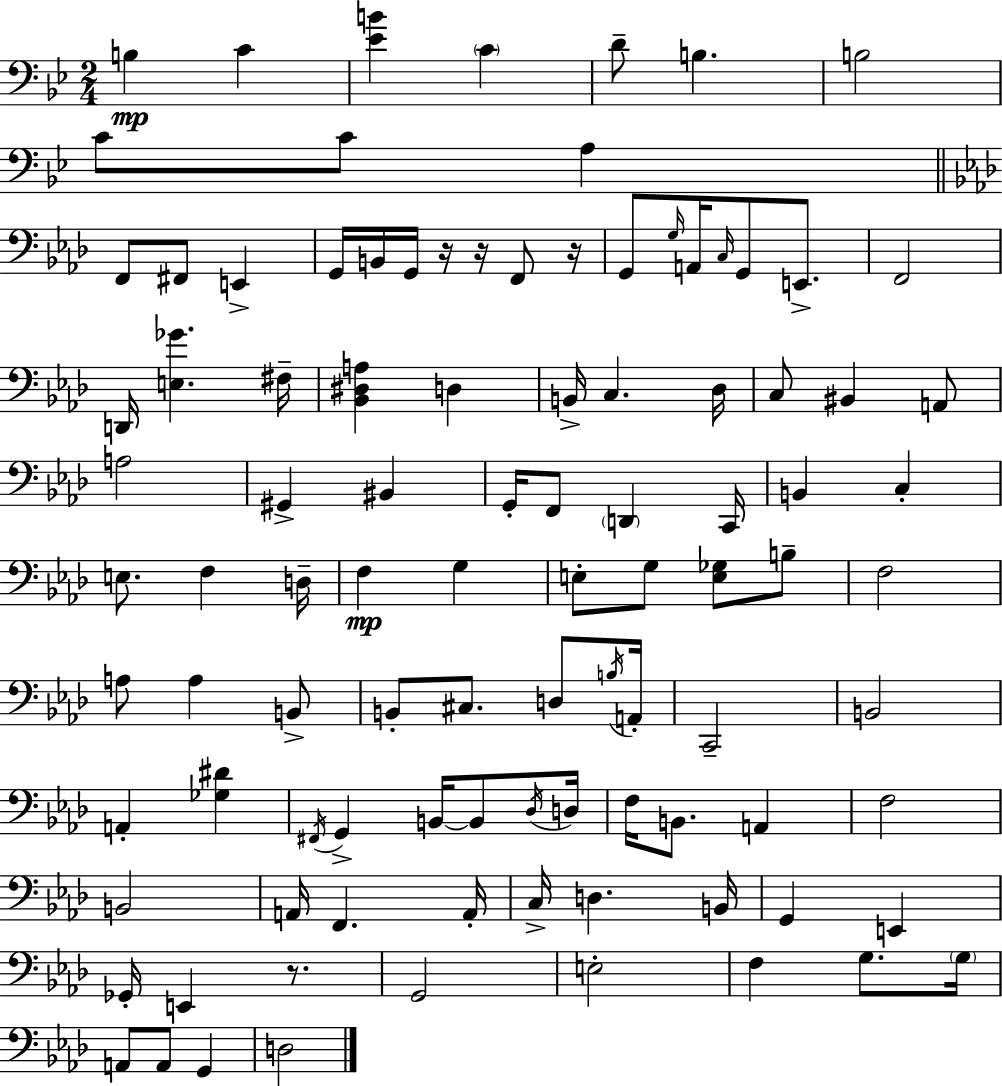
B3/q C4/q [Eb4,B4]/q C4/q D4/e B3/q. B3/h C4/e C4/e A3/q F2/e F#2/e E2/q G2/s B2/s G2/s R/s R/s F2/e R/s G2/e {G3/s} A2/s {C3/s} G2/e E2/e. F2/h D2/s [E3,Gb4]/q. F#3/s [Bb2,D#3,A3]/q D3/q B2/s C3/q. Db3/s C3/e B#2/q A2/e A3/h G#2/q B#2/q G2/s F2/e D2/q C2/s B2/q C3/q E3/e. F3/q D3/s F3/q G3/q E3/e G3/e [E3,Gb3]/e B3/e F3/h A3/e A3/q B2/e B2/e C#3/e. D3/e {B3/s} A2/s C2/h B2/h A2/q [Gb3,D#4]/q {F#2/s} G2/q B2/s B2/e {Db3/s} D3/s F3/s B2/e. A2/q F3/h B2/h A2/s F2/q. A2/s C3/s D3/q. B2/s G2/q E2/q Gb2/s E2/q R/e. G2/h E3/h F3/q G3/e. G3/s A2/e A2/e G2/q D3/h